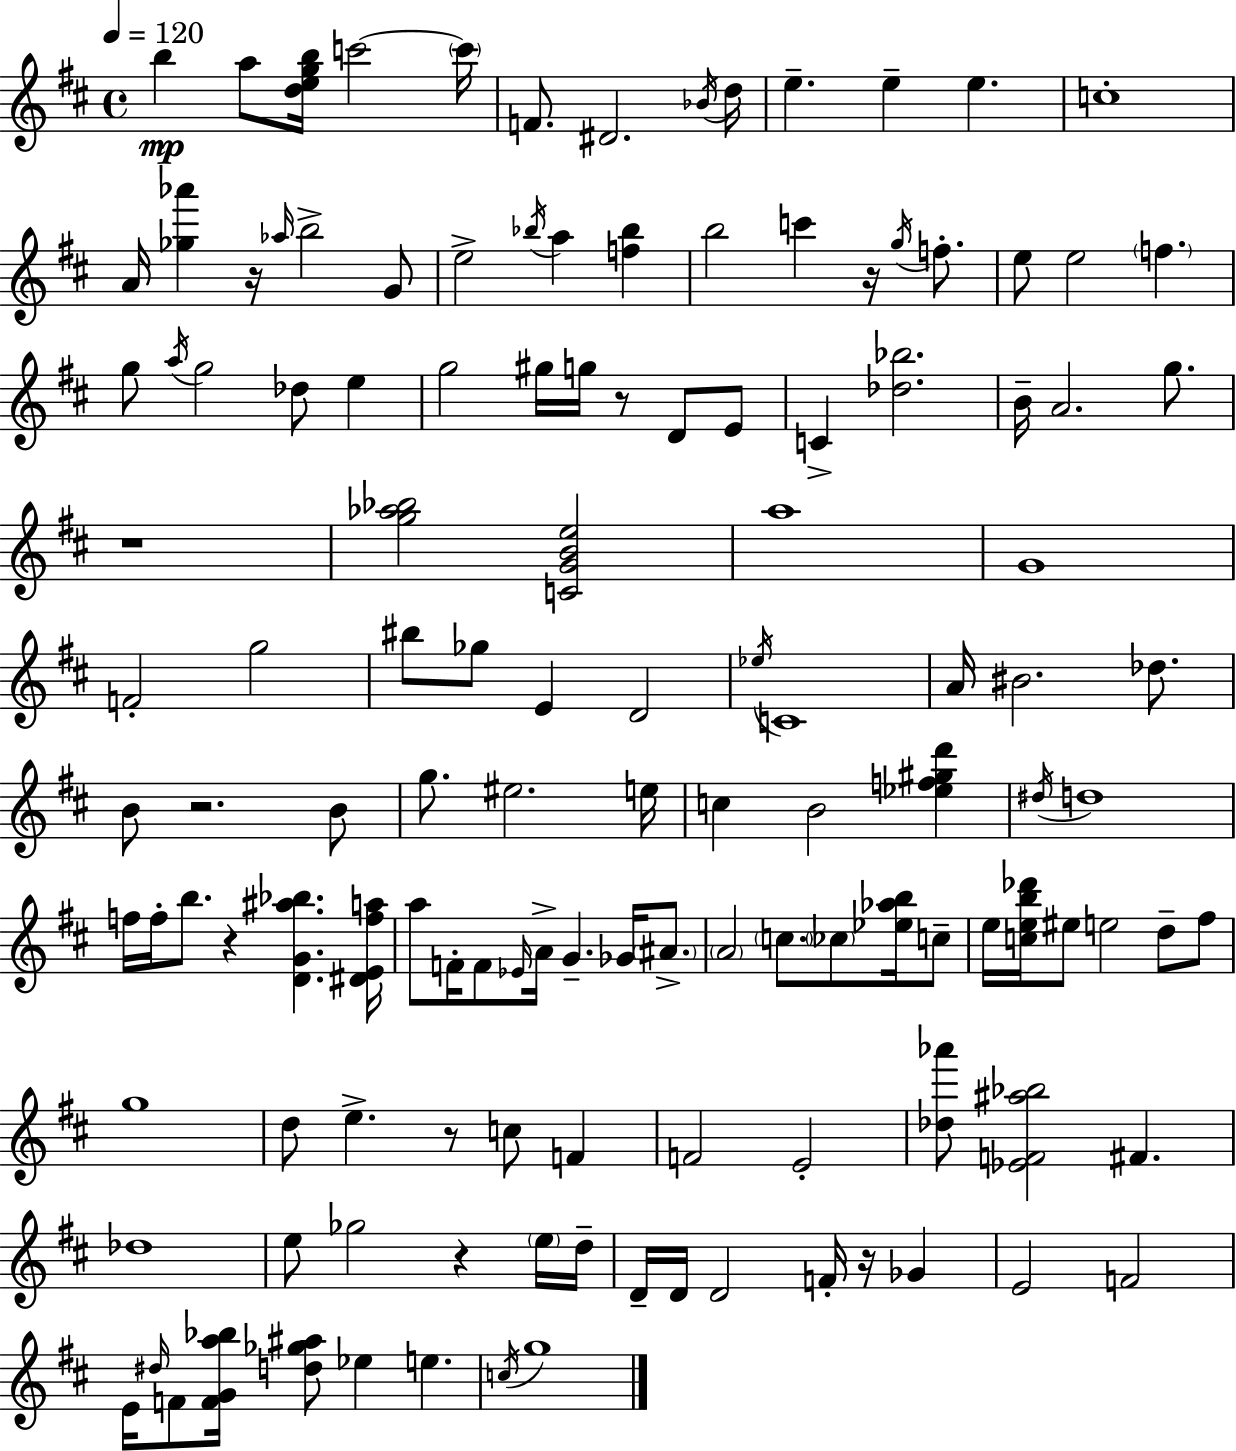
X:1
T:
M:C
L:1/8
Q:1/4=120
K:D
!mp!b2 a [degb]/2 =c'4- =c'/2 | =F3/2 ^D6 {/_B/2} =d/2 | !tenuto!e3 !tenuto!e2 e3 | .=c8 |
A/2 [_g_a']2 z/2 {_a/2} !accent!b4 =G | !accent!e4 {/_b/2} a2 [=f_b]2 | b4 =c'2 z/2 {/g/2} .=f3/2 | e e4 =f3 |
g {/a/2} g4 _d e2 | g4 ^g/2 =g/2 z D E | !accent!=C2 [_d_b]6 | !tenuto!B/2 A6 g3/2 |
z8 | [g_a_b]4 [=CG=Be]4 | a8 | G8 |
.=F4 g4 | ^b _g E2 D4 | {/_e/2} =C8 | A/2 ^B6 _d3/2 |
B z6 B | g3/2 ^e6 =e/2 | =c2 B4 [_e=f^gd']2 | {/^d/2} =d8 |
=f/2 .=f/2 b3/2 z2 [DG^a_b]3 [^DE=f=a]/2 | a .=F/2 =F {_E/2} !accent!A/2 !tenuto!G3 _G/2 !accent!^A3/2 | A4 =c3/2 _c [_e_ab]/2 !tenuto!=c | e/2 [=ceb_d']/2 ^e =e4 !tenuto!=d f |
g8 | d !accent!e3 z =c =F2 | =F4 .E4 | [_d_a'] [_E=F^a_b]4 ^F3 |
_d8 | e _g4 z2 e/2 !tenuto!d/2 | !tenuto!D/2 D/2 D4 .=F/2 z/2 _G2 | E4 =F4 |
E/2 {^d/2} =F [=FGa_b]/2 [=d_g^a] _e2 =e3 | {/=c/2} g8 |]